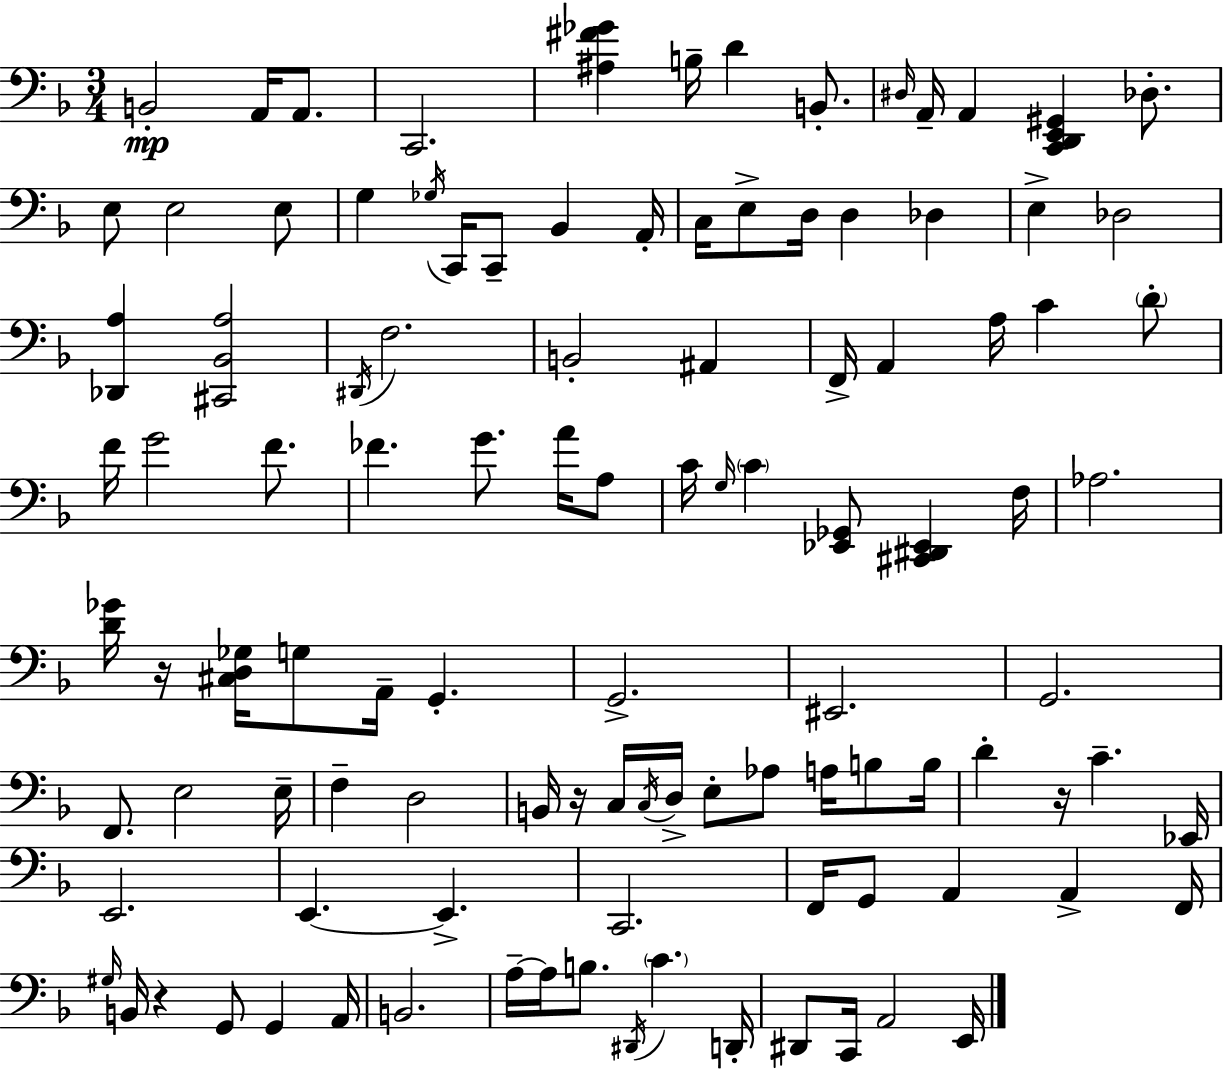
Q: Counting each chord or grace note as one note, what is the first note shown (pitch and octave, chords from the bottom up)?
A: B2